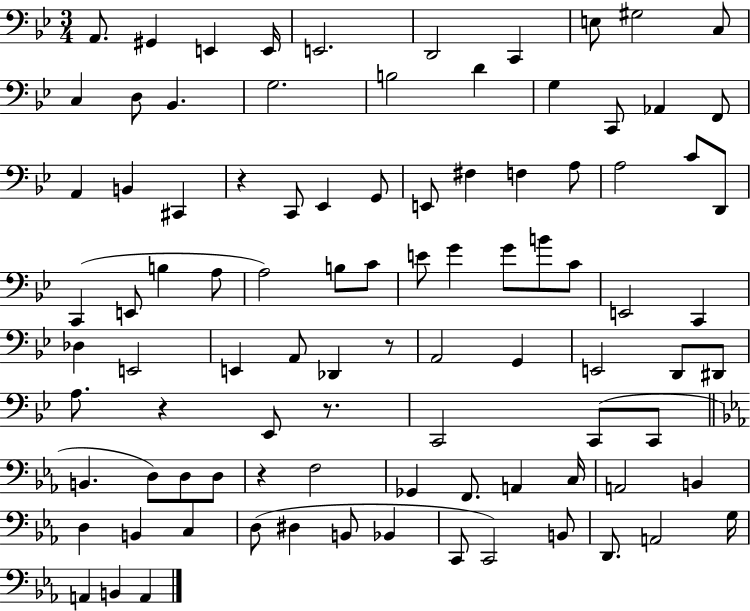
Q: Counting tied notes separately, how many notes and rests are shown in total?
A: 94